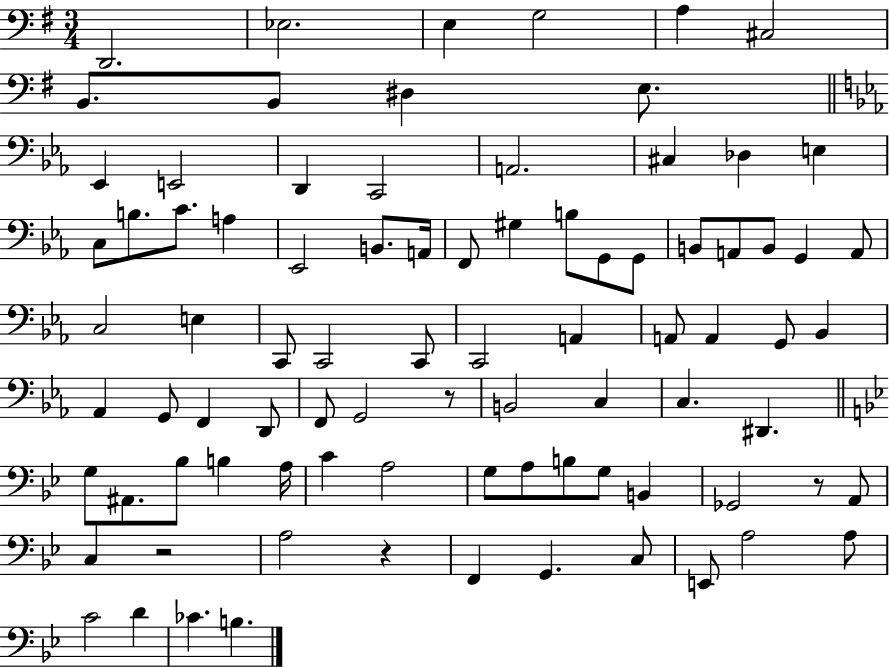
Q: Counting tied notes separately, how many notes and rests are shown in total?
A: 86